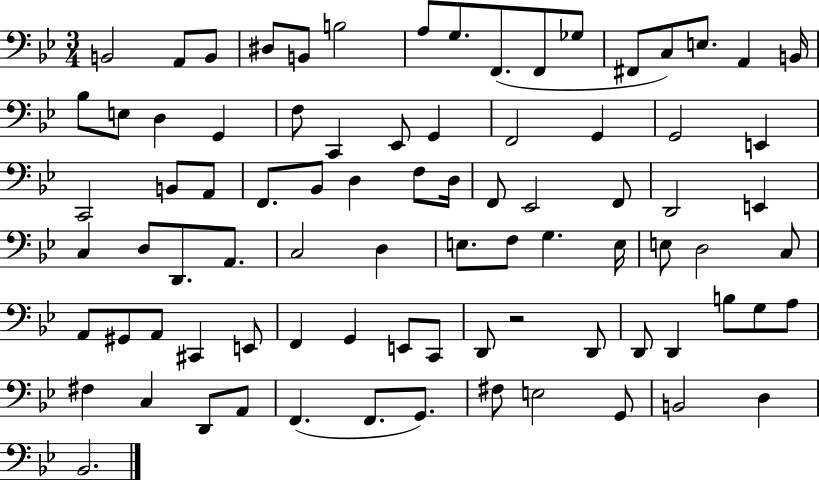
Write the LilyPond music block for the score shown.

{
  \clef bass
  \numericTimeSignature
  \time 3/4
  \key bes \major
  b,2 a,8 b,8 | dis8 b,8 b2 | a8 g8. f,8.( f,8 ges8 | fis,8 c8) e8. a,4 b,16 | \break bes8 e8 d4 g,4 | f8 c,4 ees,8 g,4 | f,2 g,4 | g,2 e,4 | \break c,2 b,8 a,8 | f,8. bes,8 d4 f8 d16 | f,8 ees,2 f,8 | d,2 e,4 | \break c4 d8 d,8. a,8. | c2 d4 | e8. f8 g4. e16 | e8 d2 c8 | \break a,8 gis,8 a,8 cis,4 e,8 | f,4 g,4 e,8 c,8 | d,8 r2 d,8 | d,8 d,4 b8 g8 a8 | \break fis4 c4 d,8 a,8 | f,4.( f,8. g,8.) | fis8 e2 g,8 | b,2 d4 | \break bes,2. | \bar "|."
}